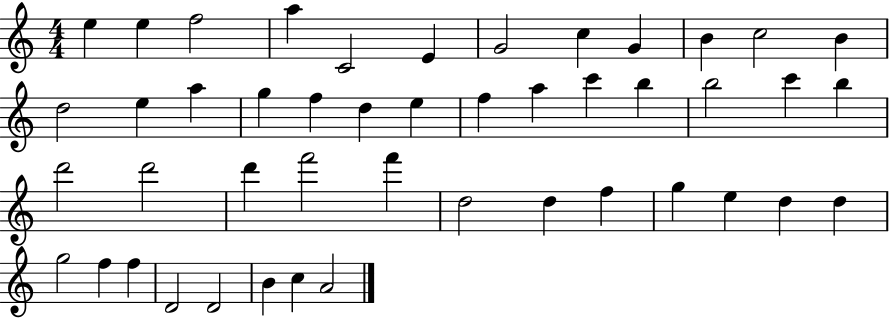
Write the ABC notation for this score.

X:1
T:
M:4/4
L:1/8
K:C
e2 e2 f4 | a2 C4 E2 | G4 c2 G2 | B2 c4 B2 |
d4 e2 a2 | g2 f2 d2 e2 | f2 a2 c'2 b2 | b4 c'2 b2 |
d'4 d'4 | d'2 f'4 f'2 | d4 d2 f2 | g2 e2 d2 d2 |
g4 f2 f2 | D4 D4 | B2 c2 A4 |]